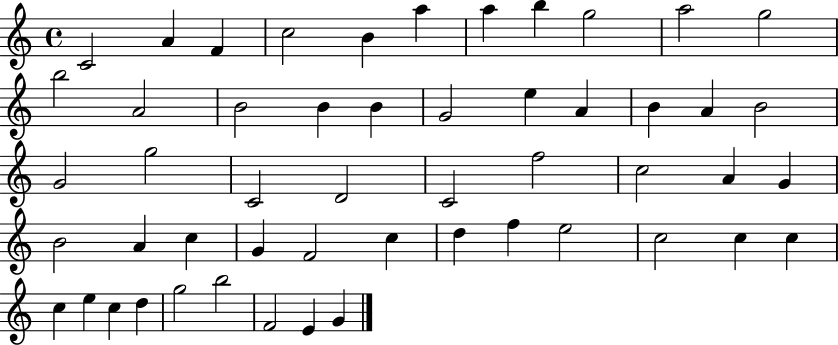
C4/h A4/q F4/q C5/h B4/q A5/q A5/q B5/q G5/h A5/h G5/h B5/h A4/h B4/h B4/q B4/q G4/h E5/q A4/q B4/q A4/q B4/h G4/h G5/h C4/h D4/h C4/h F5/h C5/h A4/q G4/q B4/h A4/q C5/q G4/q F4/h C5/q D5/q F5/q E5/h C5/h C5/q C5/q C5/q E5/q C5/q D5/q G5/h B5/h F4/h E4/q G4/q